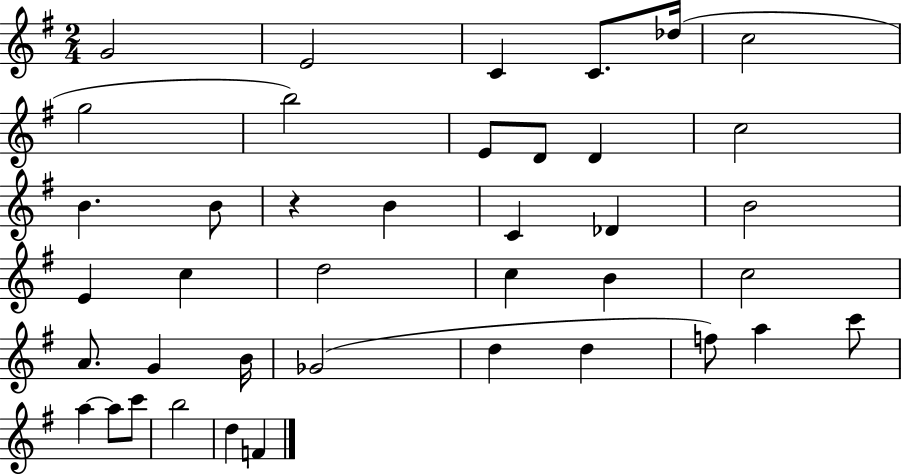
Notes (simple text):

G4/h E4/h C4/q C4/e. Db5/s C5/h G5/h B5/h E4/e D4/e D4/q C5/h B4/q. B4/e R/q B4/q C4/q Db4/q B4/h E4/q C5/q D5/h C5/q B4/q C5/h A4/e. G4/q B4/s Gb4/h D5/q D5/q F5/e A5/q C6/e A5/q A5/e C6/e B5/h D5/q F4/q